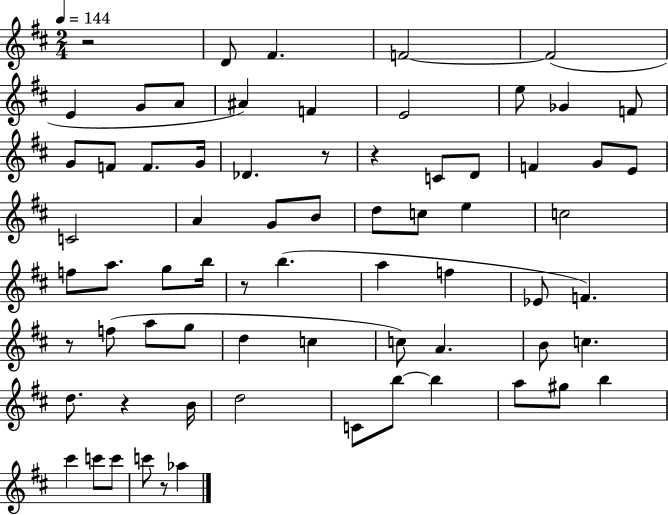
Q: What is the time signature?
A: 2/4